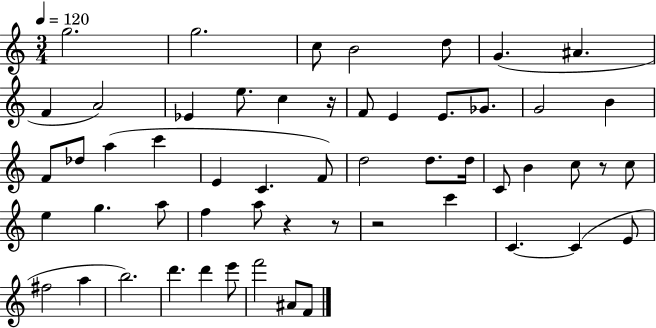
{
  \clef treble
  \numericTimeSignature
  \time 3/4
  \key c \major
  \tempo 4 = 120
  g''2. | g''2. | c''8 b'2 d''8 | g'4.( ais'4. | \break f'4 a'2) | ees'4 e''8. c''4 r16 | f'8 e'4 e'8. ges'8. | g'2 b'4 | \break f'8 des''8 a''4( c'''4 | e'4 c'4. f'8) | d''2 d''8. d''16 | c'8 b'4 c''8 r8 c''8 | \break e''4 g''4. a''8 | f''4 a''8 r4 r8 | r2 c'''4 | c'4.~ c'4( e'8 | \break fis''2 a''4 | b''2.) | d'''4. d'''4 e'''8 | f'''2 ais'8 f'8 | \break \bar "|."
}